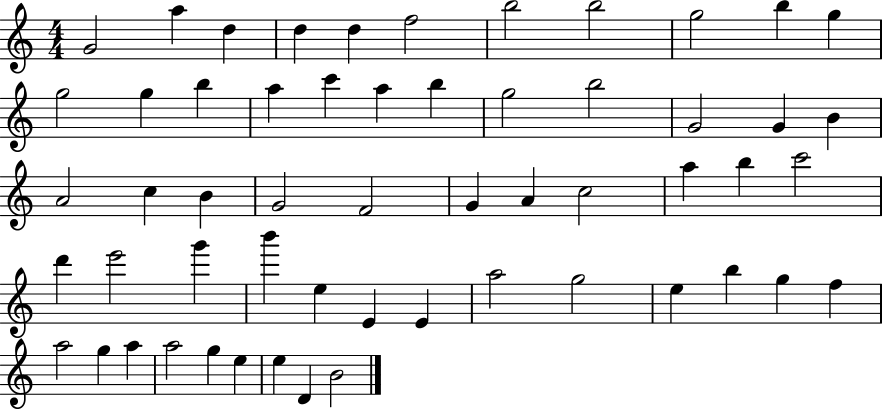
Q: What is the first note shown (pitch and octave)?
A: G4